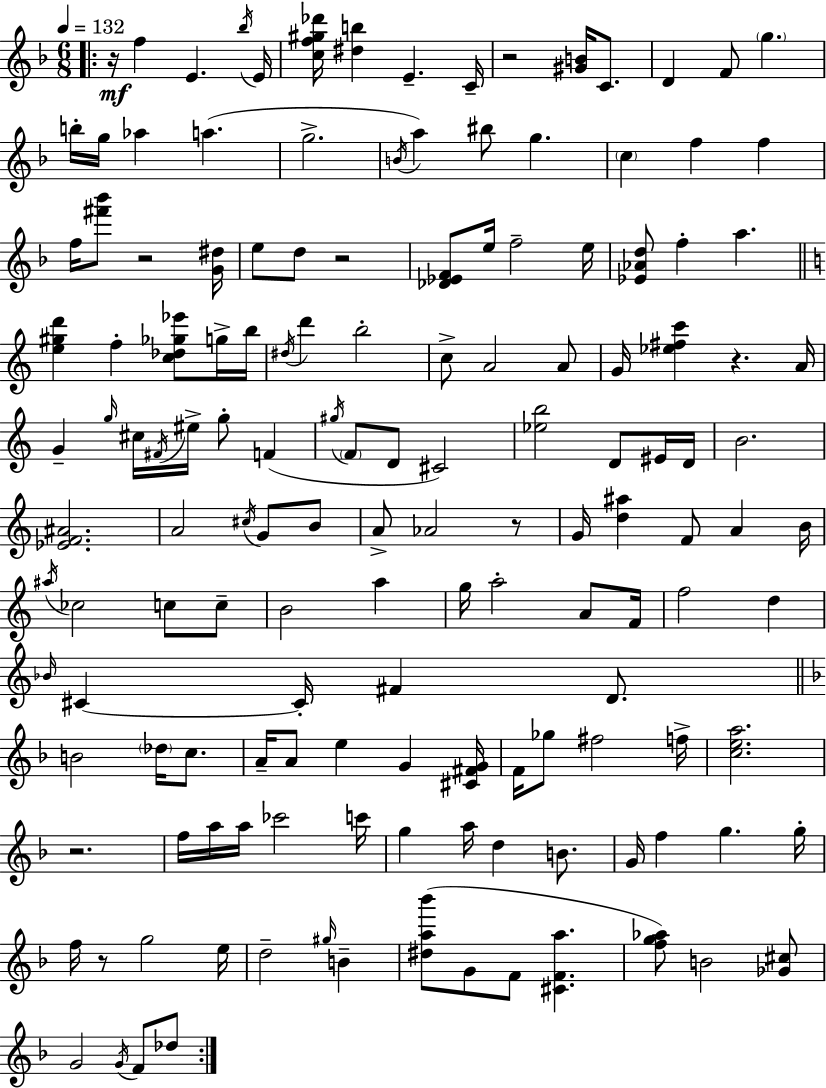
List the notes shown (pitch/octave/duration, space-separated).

R/s F5/q E4/q. {Bb5/s} E4/s [C5,F5,G#5,Db6]/s [D#5,B5]/q E4/q. C4/s R/h [G#4,B4]/s C4/e. D4/q F4/e G5/q. B5/s G5/s Ab5/q A5/q. G5/h. {B4/s} A5/q B#5/e G5/q. C5/q F5/q F5/q F5/s [F#6,Bb6]/e R/h [G4,D#5]/s E5/e D5/e R/h [Db4,Eb4,F4]/e E5/s F5/h E5/s [Eb4,Ab4,D5]/e F5/q A5/q. [E5,G#5,D6]/q F5/q [C5,Db5,Gb5,Eb6]/e G5/s B5/s {D#5/s} D6/q B5/h C5/e A4/h A4/e G4/s [Eb5,F#5,C6]/q R/q. A4/s G4/q {G5/s} C#5/s {F#4/s} E#5/s G5/e F4/q {G#5/s} F4/e D4/e C#4/h [Eb5,B5]/h D4/e E#4/s D4/s B4/h. [Eb4,F4,A#4]/h. A4/h {C#5/s} G4/e B4/e A4/e Ab4/h R/e G4/s [D5,A#5]/q F4/e A4/q B4/s {A#5/s} Cb5/h C5/e C5/e B4/h A5/q G5/s A5/h A4/e F4/s F5/h D5/q {Bb4/s} C#4/q C#4/s F#4/q D4/e. B4/h Db5/s C5/e. A4/s A4/e E5/q G4/q [C#4,F#4,G4]/s F4/s Gb5/e F#5/h F5/s [C5,E5,A5]/h. R/h. F5/s A5/s A5/s Cb6/h C6/s G5/q A5/s D5/q B4/e. G4/s F5/q G5/q. G5/s F5/s R/e G5/h E5/s D5/h {G#5/s} B4/q [D#5,A5,Bb6]/e G4/e F4/e [C#4,F4,A5]/q. [F5,G5,Ab5]/e B4/h [Gb4,C#5]/e G4/h {G4/s} F4/e Db5/e